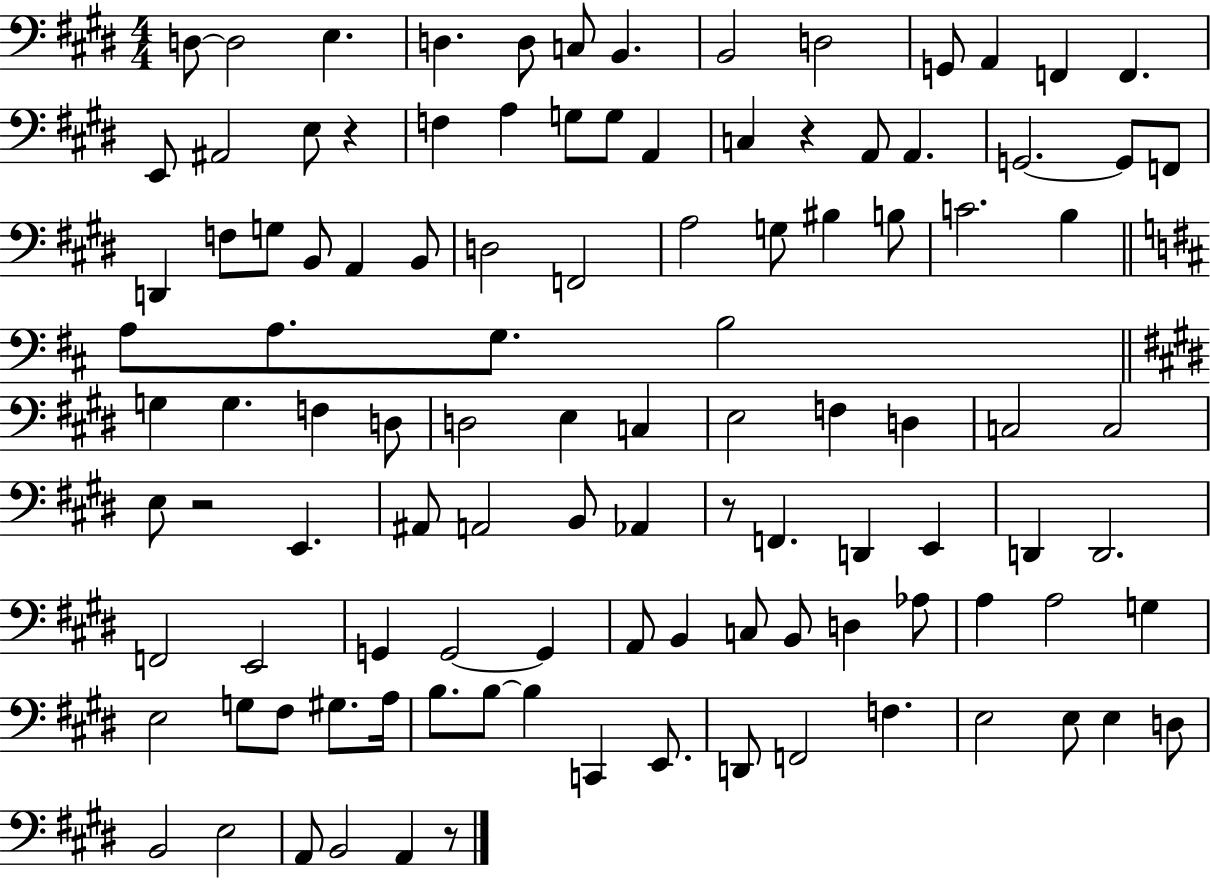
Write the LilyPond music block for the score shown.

{
  \clef bass
  \numericTimeSignature
  \time 4/4
  \key e \major
  d8~ d2 e4. | d4. d8 c8 b,4. | b,2 d2 | g,8 a,4 f,4 f,4. | \break e,8 ais,2 e8 r4 | f4 a4 g8 g8 a,4 | c4 r4 a,8 a,4. | g,2.~ g,8 f,8 | \break d,4 f8 g8 b,8 a,4 b,8 | d2 f,2 | a2 g8 bis4 b8 | c'2. b4 | \break \bar "||" \break \key d \major a8 a8. g8. b2 | \bar "||" \break \key e \major g4 g4. f4 d8 | d2 e4 c4 | e2 f4 d4 | c2 c2 | \break e8 r2 e,4. | ais,8 a,2 b,8 aes,4 | r8 f,4. d,4 e,4 | d,4 d,2. | \break f,2 e,2 | g,4 g,2~ g,4 | a,8 b,4 c8 b,8 d4 aes8 | a4 a2 g4 | \break e2 g8 fis8 gis8. a16 | b8. b8~ b4 c,4 e,8. | d,8 f,2 f4. | e2 e8 e4 d8 | \break b,2 e2 | a,8 b,2 a,4 r8 | \bar "|."
}